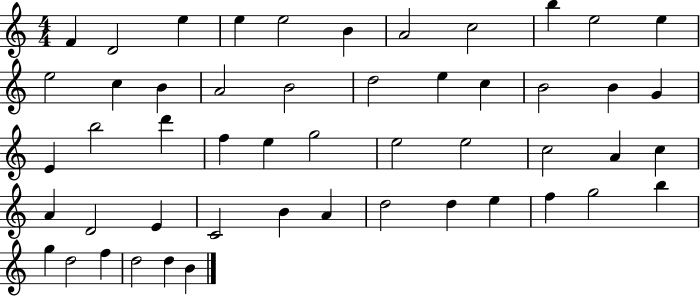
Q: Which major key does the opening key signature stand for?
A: C major